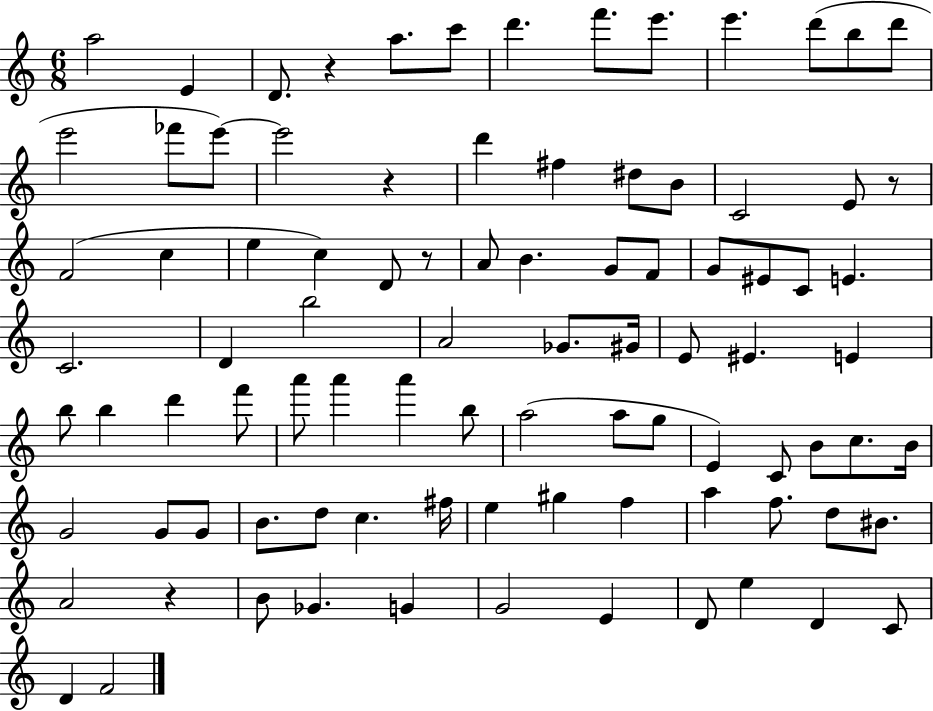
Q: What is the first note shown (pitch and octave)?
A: A5